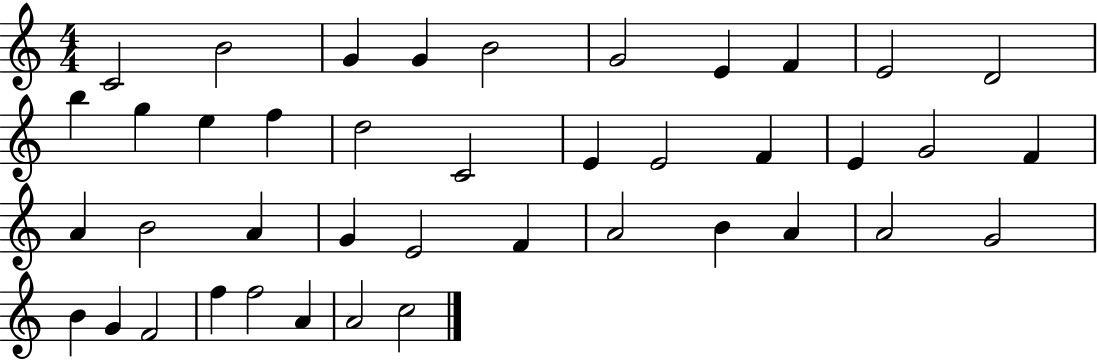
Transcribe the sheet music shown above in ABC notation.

X:1
T:
M:4/4
L:1/8
K:C
C4 B4 | G2 G2 B4 | G4 E2 F2 | E4 D4 |
b2 g2 e2 f2 | d4 C4 | E2 E4 F2 | E2 G4 F2 |
A2 B4 A2 | G2 E4 F2 | A4 B2 A2 | A4 G4 |
B2 G2 F4 | f2 f4 A2 | A4 c4 |]